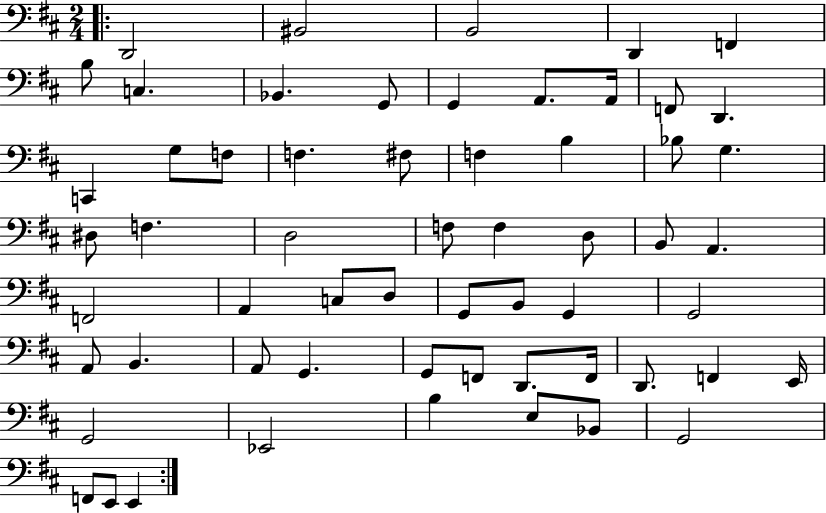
{
  \clef bass
  \numericTimeSignature
  \time 2/4
  \key d \major
  \repeat volta 2 { \bar ".|:" d,2 | bis,2 | b,2 | d,4 f,4 | \break b8 c4. | bes,4. g,8 | g,4 a,8. a,16 | f,8 d,4. | \break c,4 g8 f8 | f4. fis8 | f4 b4 | bes8 g4. | \break dis8 f4. | d2 | f8 f4 d8 | b,8 a,4. | \break f,2 | a,4 c8 d8 | g,8 b,8 g,4 | g,2 | \break a,8 b,4. | a,8 g,4. | g,8 f,8 d,8. f,16 | d,8. f,4 e,16 | \break g,2 | ees,2 | b4 e8 bes,8 | g,2 | \break f,8 e,8 e,4 | }
}